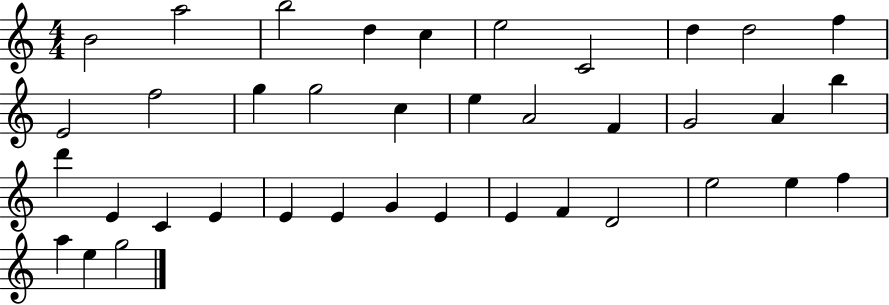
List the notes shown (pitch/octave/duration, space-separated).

B4/h A5/h B5/h D5/q C5/q E5/h C4/h D5/q D5/h F5/q E4/h F5/h G5/q G5/h C5/q E5/q A4/h F4/q G4/h A4/q B5/q D6/q E4/q C4/q E4/q E4/q E4/q G4/q E4/q E4/q F4/q D4/h E5/h E5/q F5/q A5/q E5/q G5/h